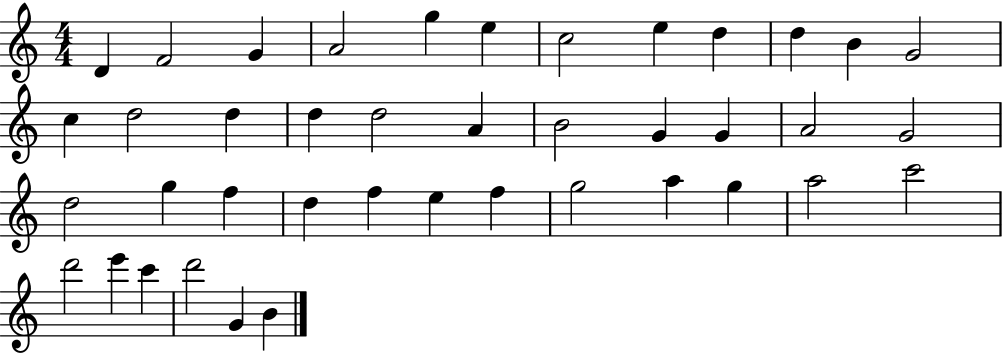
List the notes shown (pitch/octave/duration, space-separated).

D4/q F4/h G4/q A4/h G5/q E5/q C5/h E5/q D5/q D5/q B4/q G4/h C5/q D5/h D5/q D5/q D5/h A4/q B4/h G4/q G4/q A4/h G4/h D5/h G5/q F5/q D5/q F5/q E5/q F5/q G5/h A5/q G5/q A5/h C6/h D6/h E6/q C6/q D6/h G4/q B4/q